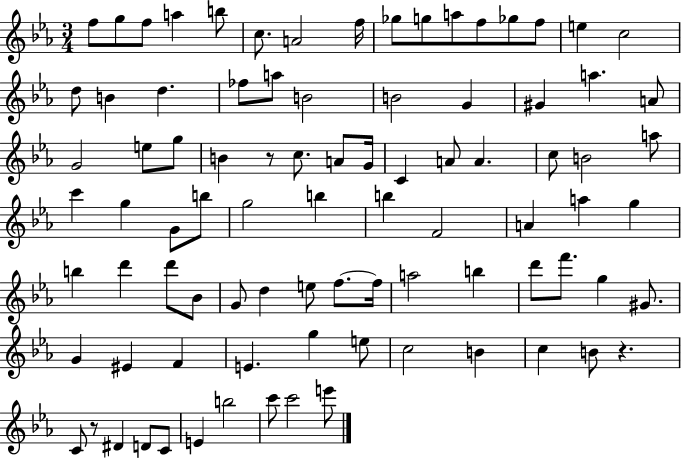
F5/e G5/e F5/e A5/q B5/e C5/e. A4/h F5/s Gb5/e G5/e A5/e F5/e Gb5/e F5/e E5/q C5/h D5/e B4/q D5/q. Fb5/e A5/e B4/h B4/h G4/q G#4/q A5/q. A4/e G4/h E5/e G5/e B4/q R/e C5/e. A4/e G4/s C4/q A4/e A4/q. C5/e B4/h A5/e C6/q G5/q G4/e B5/e G5/h B5/q B5/q F4/h A4/q A5/q G5/q B5/q D6/q D6/e Bb4/e G4/e D5/q E5/e F5/e. F5/s A5/h B5/q D6/e F6/e. G5/q G#4/e. G4/q E#4/q F4/q E4/q. G5/q E5/e C5/h B4/q C5/q B4/e R/q. C4/e R/e D#4/q D4/e C4/e E4/q B5/h C6/e C6/h E6/e